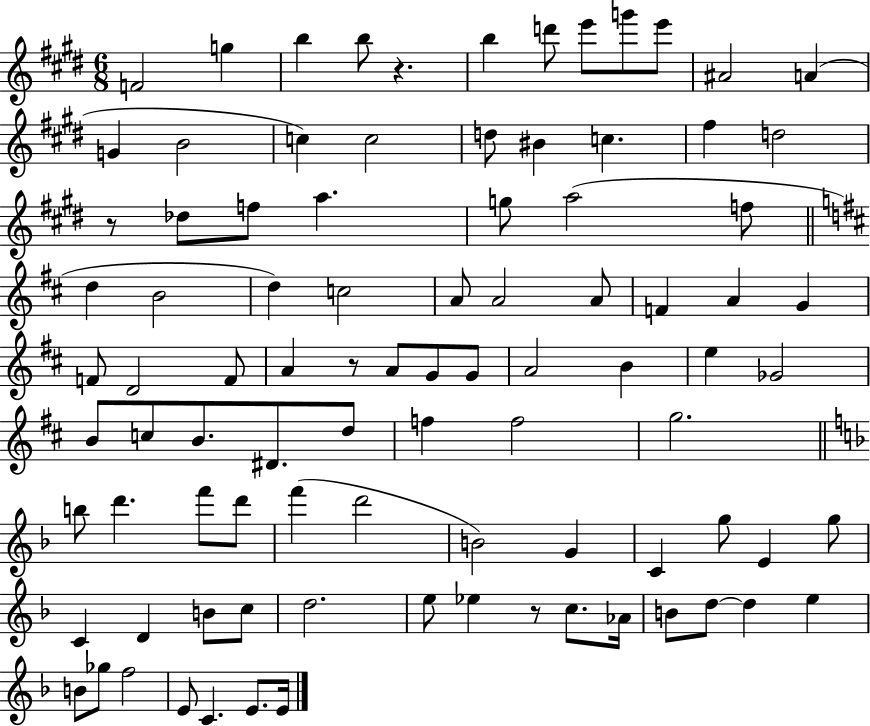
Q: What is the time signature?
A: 6/8